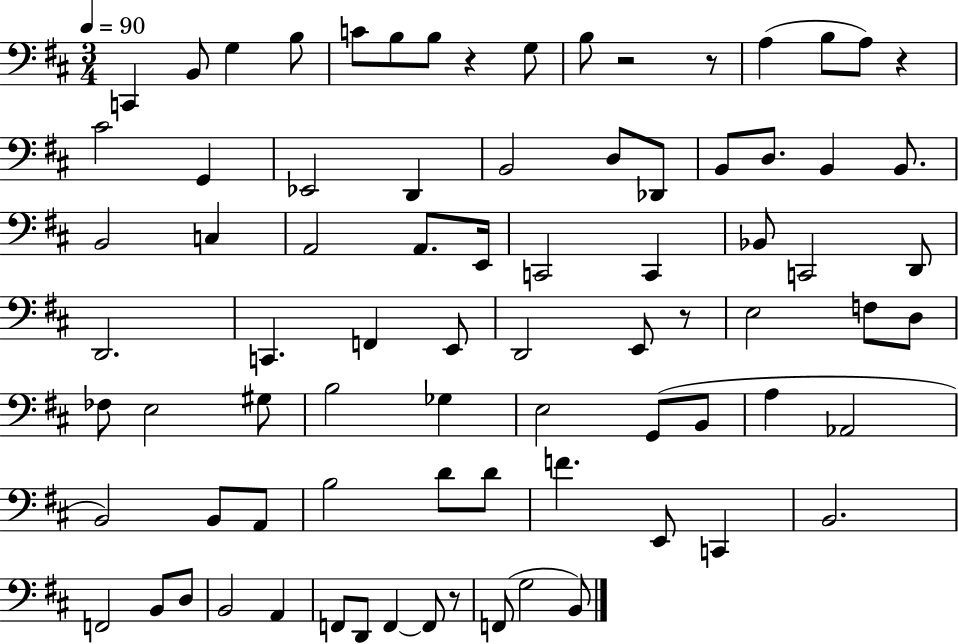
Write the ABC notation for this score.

X:1
T:
M:3/4
L:1/8
Q:1/4=90
K:D clef=bass
=C,,2 B,, G,2 B, | =C B, B, z2 G, | B, z4 z | (A,2 B, A,) z2 |
C4 G,,2 | _E,,4 D,,2 | B,,4 D, _D,, | B,, D,3/2 B,,2 B,,3/2 |
B,,4 =C,2 | A,,4 A,,3/2 E,,/2 | =C,,4 =C,,2 | _B,, =C,,4 D,, |
D,,6 | =C,,3 =F,,2 E,, | D,,4 E,, z | E,4 =F, D, |
_F, E,4 ^G, | B,4 _G,2 | E,4 (G,, B,, | A,2 _A,,4 |
B,,4) B,, A,, | B,4 D D | =F3 E,, =C,,2 | B,,6 |
=F,,4 B,, D, | B,,4 A,,2 | =F,, D,, =F,,2- =F,, z | (=F,, G,4 B,,) |]